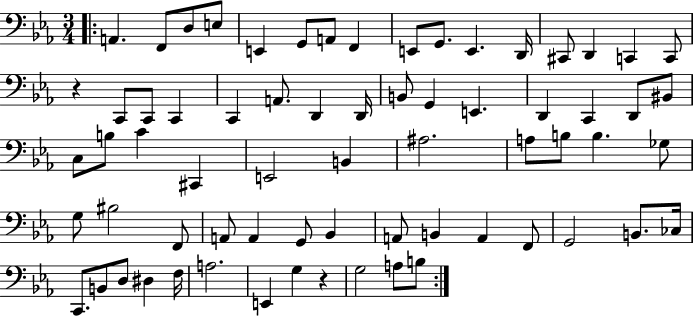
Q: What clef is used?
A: bass